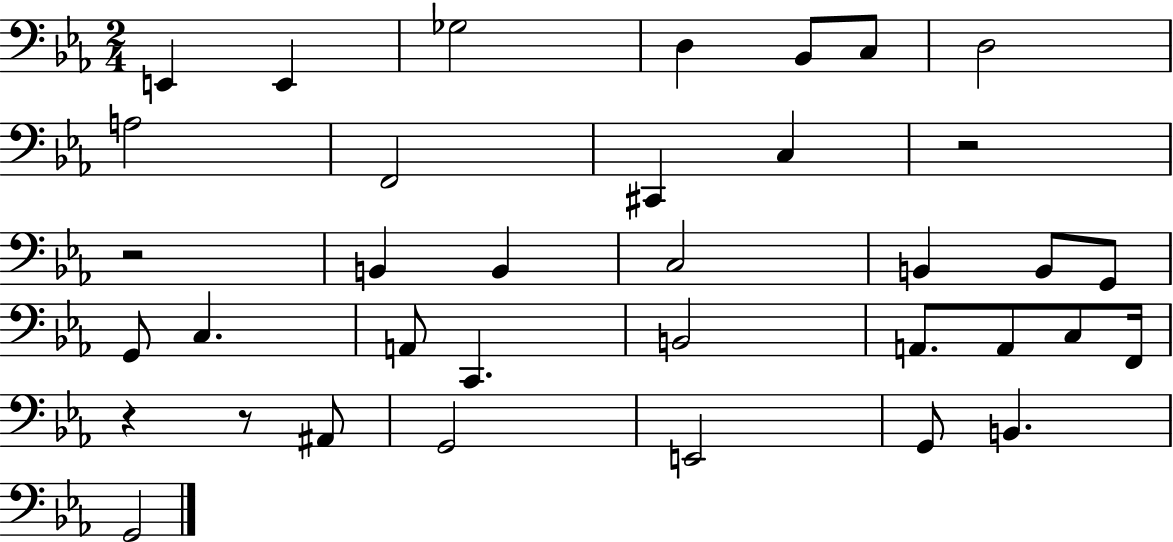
{
  \clef bass
  \numericTimeSignature
  \time 2/4
  \key ees \major
  e,4 e,4 | ges2 | d4 bes,8 c8 | d2 | \break a2 | f,2 | cis,4 c4 | r2 | \break r2 | b,4 b,4 | c2 | b,4 b,8 g,8 | \break g,8 c4. | a,8 c,4. | b,2 | a,8. a,8 c8 f,16 | \break r4 r8 ais,8 | g,2 | e,2 | g,8 b,4. | \break g,2 | \bar "|."
}